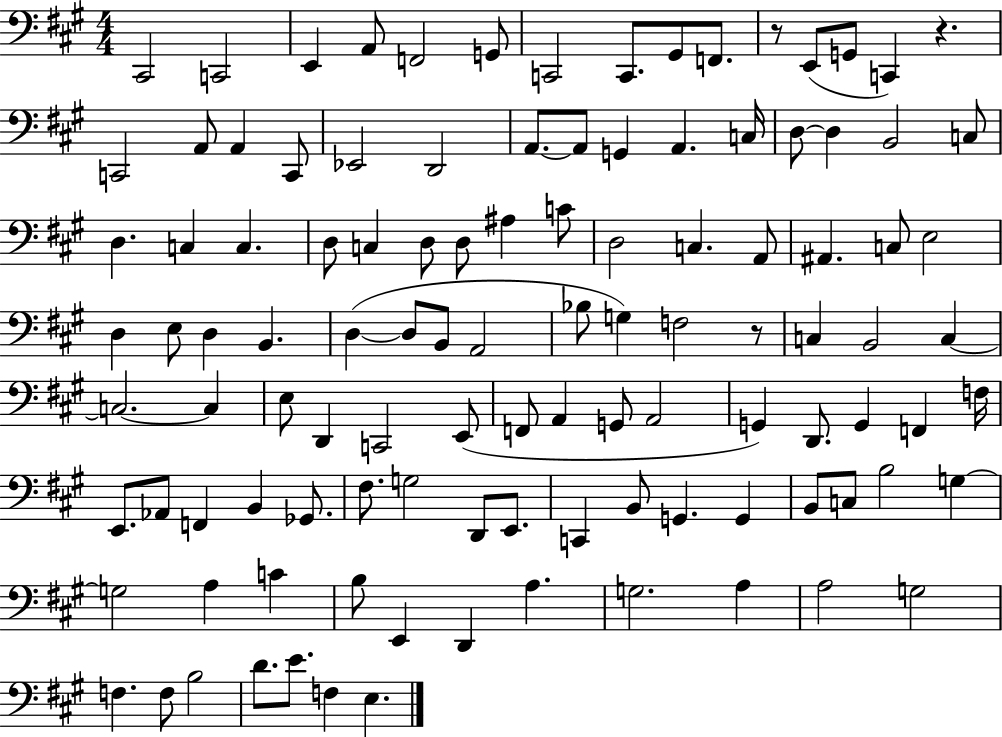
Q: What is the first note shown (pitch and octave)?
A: C#2